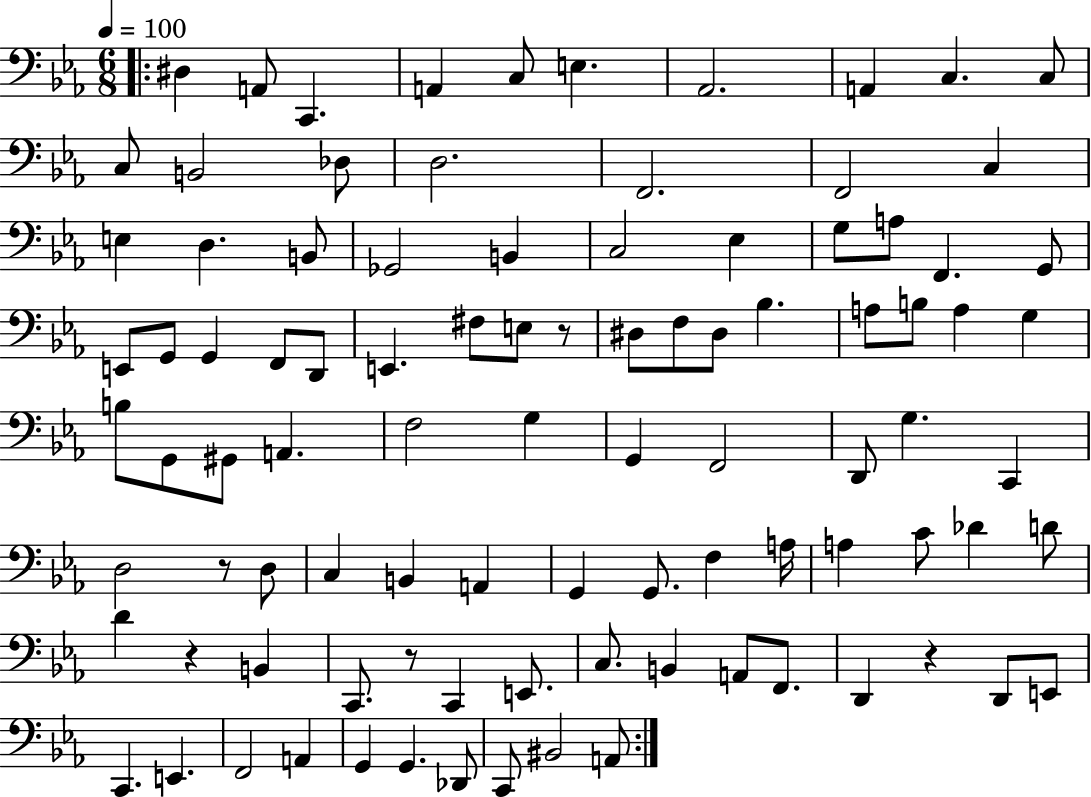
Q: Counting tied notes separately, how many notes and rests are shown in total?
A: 95